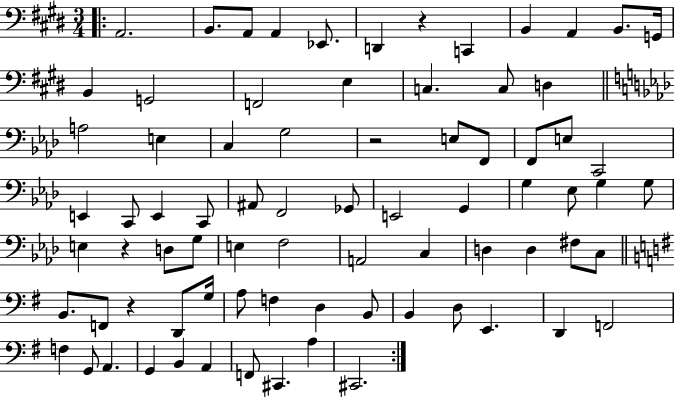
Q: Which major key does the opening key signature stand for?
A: E major